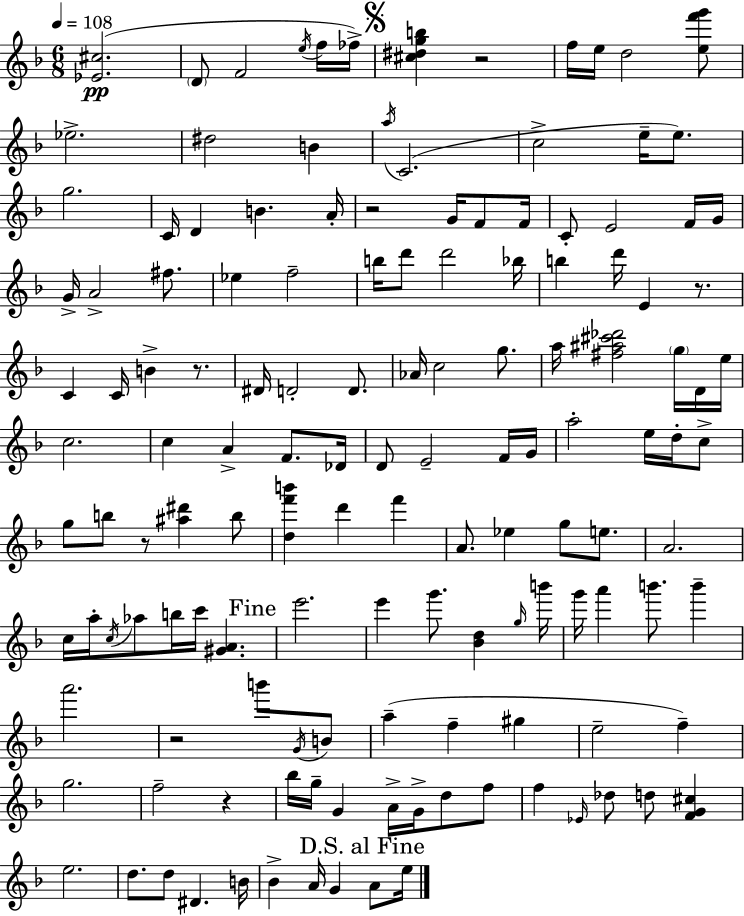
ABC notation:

X:1
T:
M:6/8
L:1/8
Q:1/4=108
K:Dm
(!pp![_E^c]6 | D F4 {/e/2} f/2 !accent!_f/2) !segno!| [^c^dg=b]2 z4 | f/2 e/2 d4 [ef'g'] |
!accent!_e6 | ^d4 =B2 | {/a/2} (C6 | !accent!c4 !tenuto!e/2 e3/2) |
g6 | C/2 D2 =B3 .A/2 | z4 G/2 F F/2 | .C E4 F/2 G/2 |
!accent!G/2 !accent!A4 ^f3/2 | _e2 !tenuto!f4 | =b/2 d' d'4 _b/2 | =b2 d'/2 E2 z3/2 |
C2 C/2 !accent!=B2 z3/2 | ^D/2 .=D4 =D3/2 | _A/2 c4 g3/2 | a/2 [^f^a^c'_d']4 g/2 =D/2 e/2 |
c6 | c2 !accent!A2 F3/2 _D/2 | D !tenuto!E4 F/2 G/2 | .a4 e/2 .d/2 !accent!c |
g =b z [^a^d']2 =b | [df'=b']2 d'2 f'2 | A3/2 _e2 g =e3/2 | A6 |
c/2 .a/2 {/c/2} _a =b/2 c'/2 [^G=A]3 "^Fine"| e'6 | e'2 g'3/2 [Bd]2 {g/2} =b'/2 | g'/2 a'2 =b'3/2 !tenuto!=b'2 |
a'6 | z4 =b' {/G/2} =B | (!tenuto!a2 !tenuto!f2 ^g2 | !tenuto!e4 !tenuto!f2) |
g6 | !tenuto!f4 z2 | b/2 !tenuto!g/2 G2 !accent!A/2 !accent!G/2 d f | f2 {_E/2} _d =d [FG^c]2 |
e6 | d3/2 d ^D3 =B/2 | !accent!B2 A/2 G2 A e/2 "^D.S. al Fine"|]